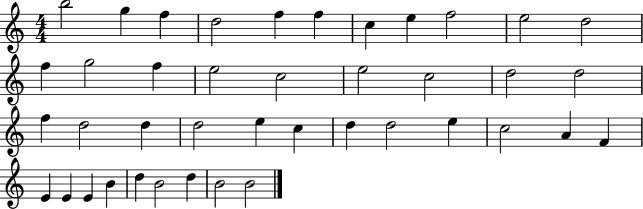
{
  \clef treble
  \numericTimeSignature
  \time 4/4
  \key c \major
  b''2 g''4 f''4 | d''2 f''4 f''4 | c''4 e''4 f''2 | e''2 d''2 | \break f''4 g''2 f''4 | e''2 c''2 | e''2 c''2 | d''2 d''2 | \break f''4 d''2 d''4 | d''2 e''4 c''4 | d''4 d''2 e''4 | c''2 a'4 f'4 | \break e'4 e'4 e'4 b'4 | d''4 b'2 d''4 | b'2 b'2 | \bar "|."
}